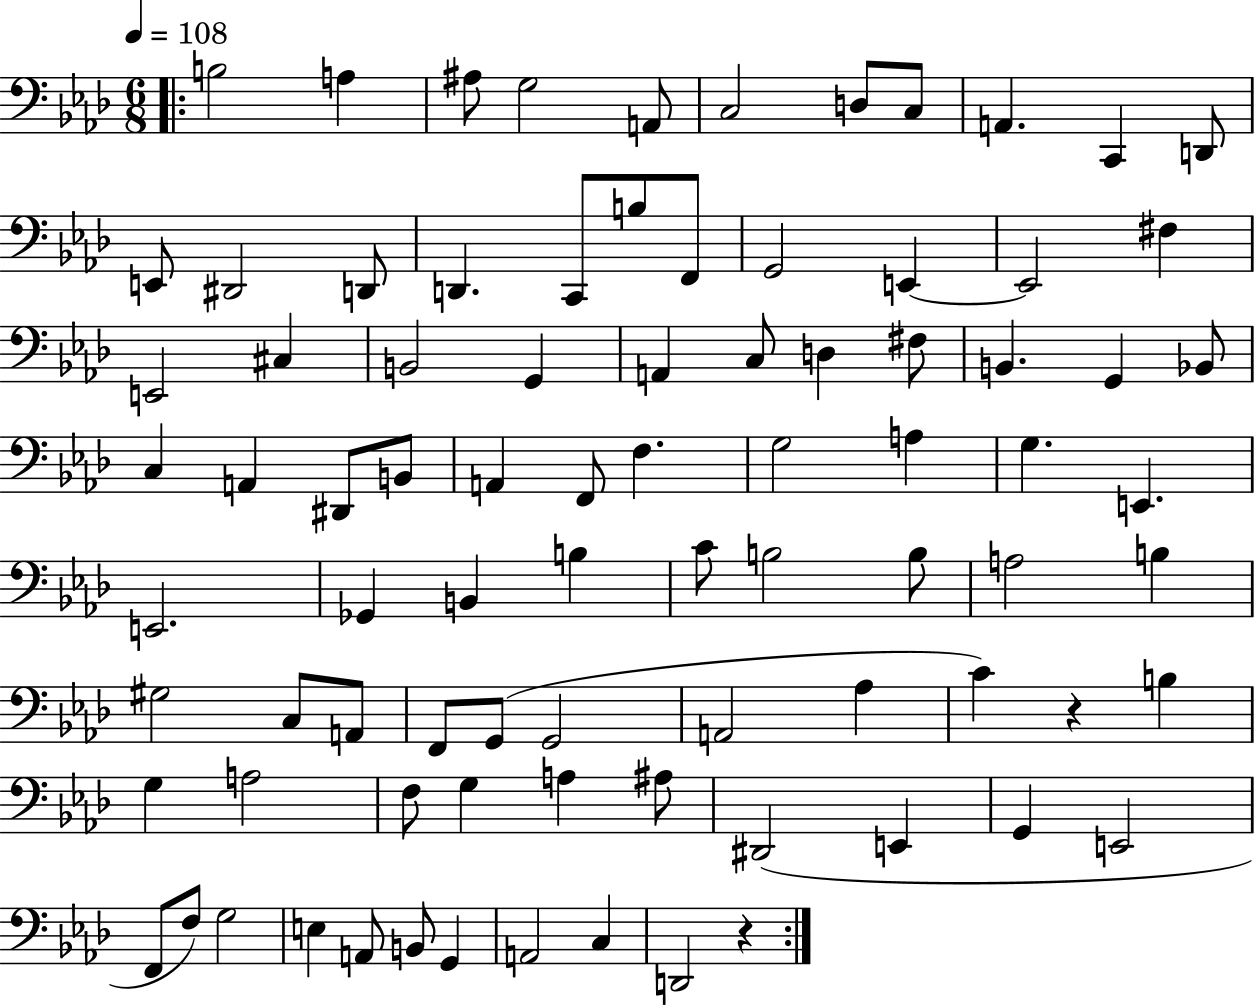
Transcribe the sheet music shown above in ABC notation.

X:1
T:
M:6/8
L:1/8
Q:1/4=108
K:Ab clef=bass
|: =B,4 =A,2 | ^A, G,4 =A,, | C,4 =D, C, | =A,,3 C,,2 =D,, |
=E,, ^D,,4 =D,, | =D,,3 C,, =B, F,, | G,,4 =E,,2- | =E,,4 ^F,2 |
=E,,4 ^C,2 | =B,,4 G,,2 | =A,,2 C, =D,2 ^F, | =B,,3 G,,2 _B,, |
C,2 =A,,2 ^D,, =B,, | =A,,2 F,, F,3 | G,4 =A,2 | G,3 =E,,3 |
=E,,6 | _G,,2 =B,,2 =B,2 | C =B,4 =B, | =A,4 =B,2 |
^G,4 C, =A,, | F,, (G,, G,,4 | =A,,4 _A,2 | C2) z2 =B,2 |
G,2 =A,4 | F, G,2 =A,2 ^A, | (^D,,4 =E,,2 | G,,2 =E,,4 |
F,, F,) G,4 | =E,2 =A,, =B,, G,,2 | =A,,4 C,2 | =D,,4 z2 :|